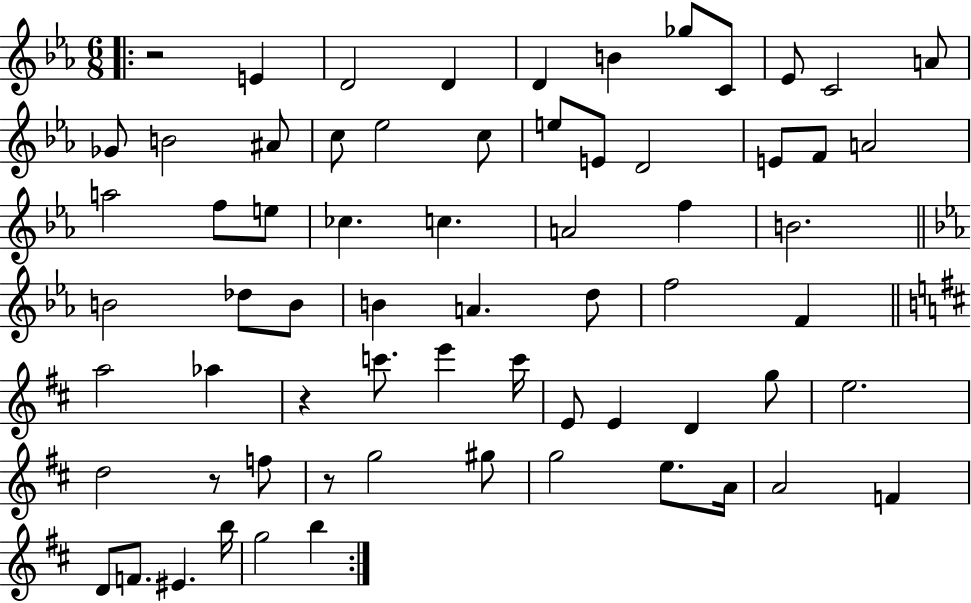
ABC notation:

X:1
T:
M:6/8
L:1/8
K:Eb
|: z4 =E2 | D4 D2 | D2 =B2 _g C | E C4 =A |
_G =B4 ^A | c e4 c | =e =E D4 | =E F =A4 |
=a4 f =e | _c3 =c3 | =A4 f2 | =B6 ||
K:Cm
=B4 _d =B | =B2 =A3 d | f4 F2 ||
K:D
a4 _a2 | z2 =c'3/2 e'2 =c'/2 | E E2 D2 g | e6 |
d4 z =f | z g4 ^g | g4 e3/2 A/2 | A4 =F2 |
D =F3/2 ^E3 b/2 | g4 b2 :|